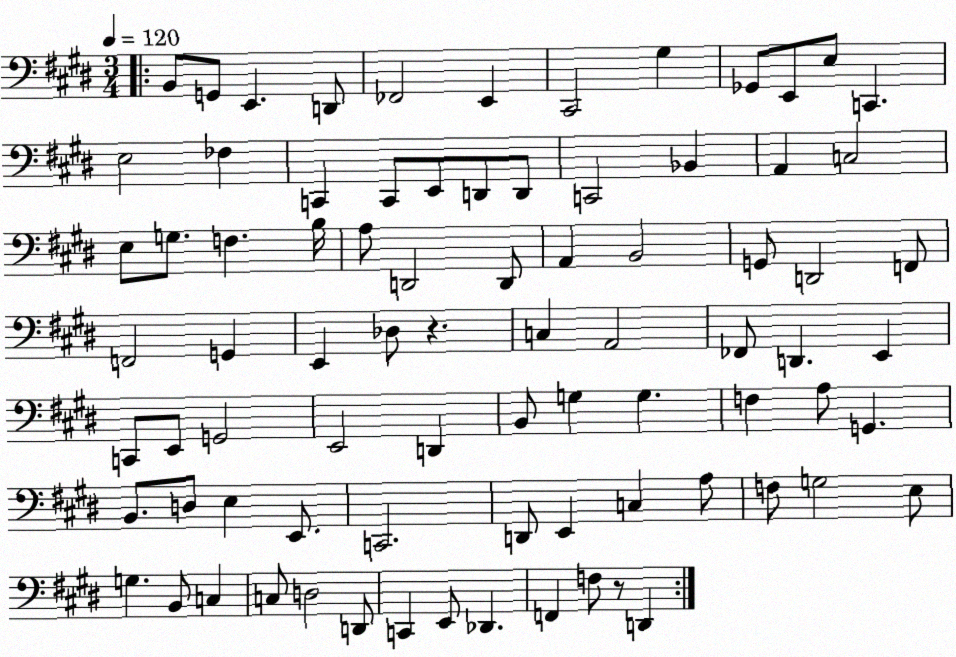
X:1
T:
M:3/4
L:1/8
Q:1/4=120
K:E clef=bass
|: B,, =G,, E,,3 =D,, | _F,,4 E,,2 | C,,4 G,2 | _G,, E,, E, =C,,3 |
E,4 _F,2 | =C,,2 =C,, E,, =D,, =D,, | =C,,4 _B,,2 | A,,2 =C,4 |
E, =G,3/2 =F,3 B,/2 | A, =D,,4 =D,, | A,,2 B,,4 | =G,, =D,,4 =F,, |
=F,,4 =G,,2 | E,,2 _D, z3 | =C,2 A,,4 | _F,, =D,,3 E,,2 |
=C,, E,, =G,,4 | E,,4 =D,,2 | B,, =G,2 =G,3 | =F,2 A, =G,,3 |
B,,3/2 =D, E,2 E,,3/2 | =C,,6 | =D,, E,,2 =C,2 A, | =F, =G,4 E, |
=G,3 B,, =C,2 | =C, =D,4 =D,, | =C,,2 E,, _D,,3 | =F,,2 =F, z =D,,2 :|